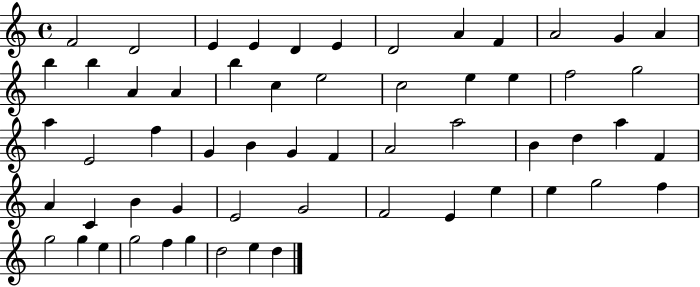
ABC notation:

X:1
T:
M:C
L:1/8
K:C
F4 D4 | E2 E2 D2 E2 | D4 A2 F2 | A4 G2 A2 |
b2 b2 A2 A2 | b2 c2 e4 | c4 e2 e2 | f4 g4 |
a2 E4 f2 | G2 B2 G2 F2 | A4 a4 | B2 d2 a2 F2 |
A2 C2 B2 G2 | E4 G4 | F4 E2 e2 | e2 g4 f2 |
g4 g2 e2 | g4 f2 g2 | d4 e2 d2 |]